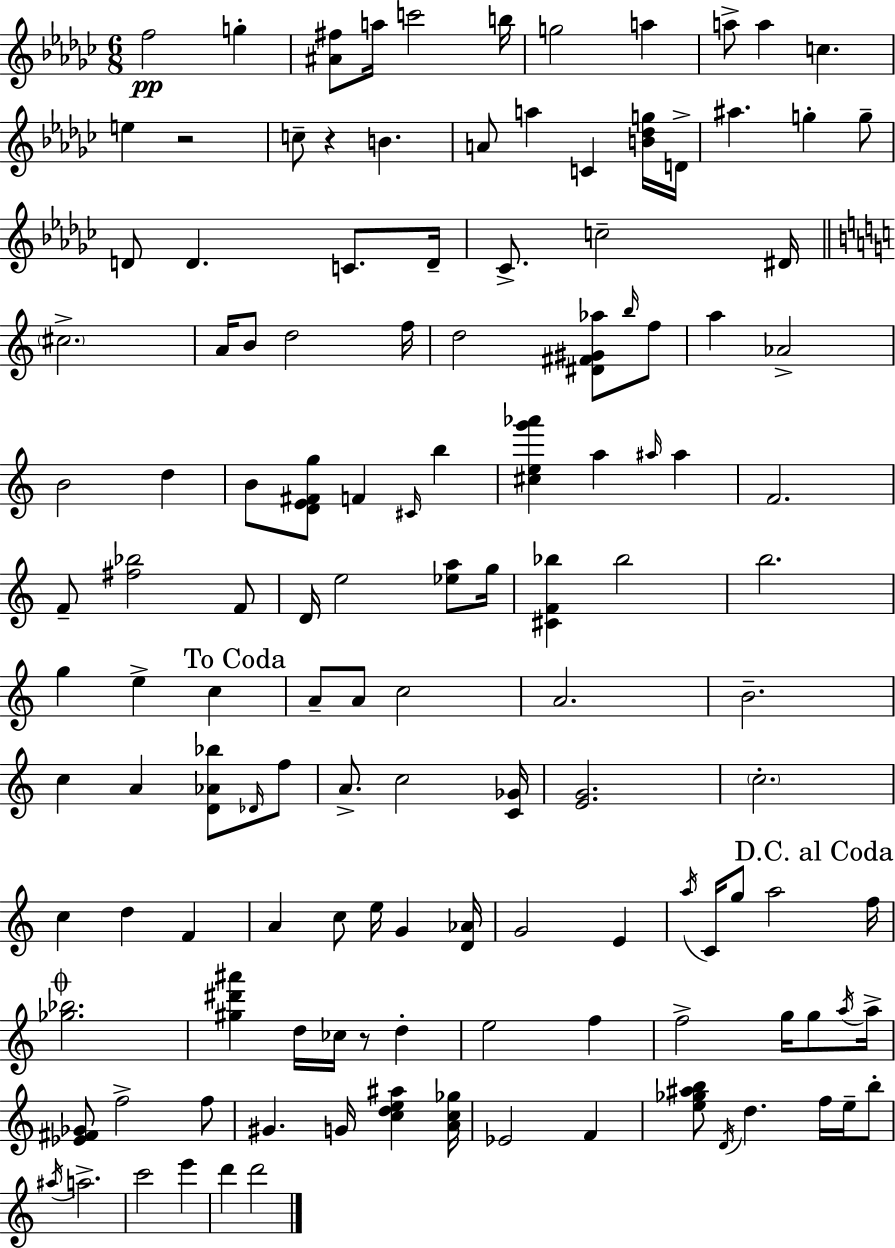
F5/h G5/q [A#4,F#5]/e A5/s C6/h B5/s G5/h A5/q A5/e A5/q C5/q. E5/q R/h C5/e R/q B4/q. A4/e A5/q C4/q [B4,Db5,G5]/s D4/s A#5/q. G5/q G5/e D4/e D4/q. C4/e. D4/s Cb4/e. C5/h D#4/s C#5/h. A4/s B4/e D5/h F5/s D5/h [D#4,F#4,G#4,Ab5]/e {B5/s} F5/e A5/q Ab4/h B4/h D5/q B4/e [D4,E4,F#4,G5]/e F4/q {C#4/s} B5/q [C#5,E5,G6,Ab6]/q A5/q {A#5/s} A#5/q F4/h. F4/e [F#5,Bb5]/h F4/e D4/s E5/h [Eb5,A5]/e G5/s [C#4,F4,Bb5]/q Bb5/h B5/h. G5/q E5/q C5/q A4/e A4/e C5/h A4/h. B4/h. C5/q A4/q [D4,Ab4,Bb5]/e {Db4/s} F5/e A4/e. C5/h [C4,Gb4]/s [E4,G4]/h. C5/h. C5/q D5/q F4/q A4/q C5/e E5/s G4/q [D4,Ab4]/s G4/h E4/q {A5/s} C4/s G5/e A5/h F5/s [Gb5,Bb5]/h. [G#5,D#6,A#6]/q D5/s Cb5/s R/e D5/q E5/h F5/q F5/h G5/s G5/e {A5/s} A5/s [Eb4,F#4,Gb4]/e F5/h F5/e G#4/q. G4/s [C5,D5,E5,A#5]/q [A4,C5,Gb5]/s Eb4/h F4/q [E5,Gb5,A#5,B5]/e {D4/s} D5/q. F5/s E5/s B5/e {A#5/s} A5/h. C6/h E6/q D6/q D6/h